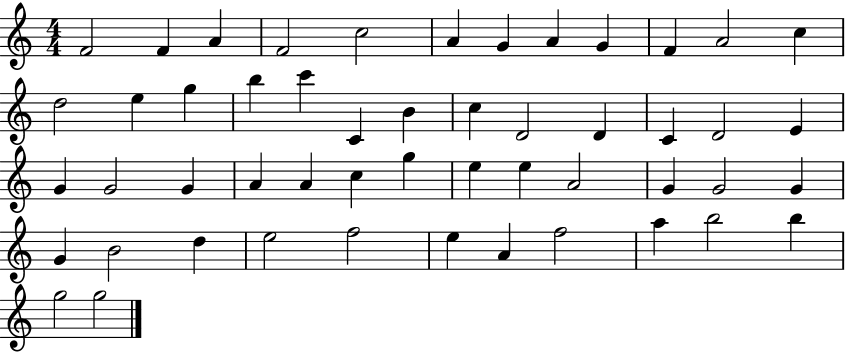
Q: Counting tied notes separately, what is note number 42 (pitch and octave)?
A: E5